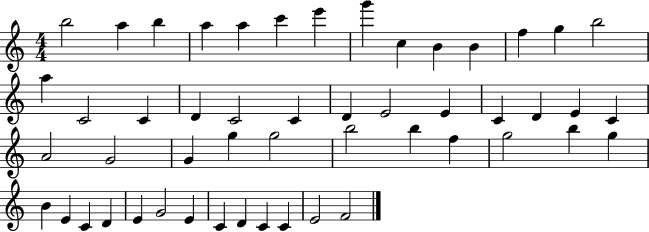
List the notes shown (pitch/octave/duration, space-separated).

B5/h A5/q B5/q A5/q A5/q C6/q E6/q G6/q C5/q B4/q B4/q F5/q G5/q B5/h A5/q C4/h C4/q D4/q C4/h C4/q D4/q E4/h E4/q C4/q D4/q E4/q C4/q A4/h G4/h G4/q G5/q G5/h B5/h B5/q F5/q G5/h B5/q G5/q B4/q E4/q C4/q D4/q E4/q G4/h E4/q C4/q D4/q C4/q C4/q E4/h F4/h